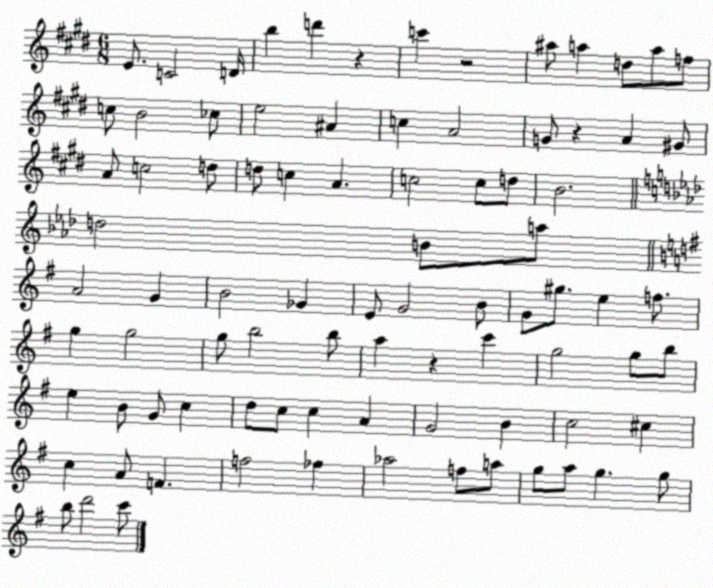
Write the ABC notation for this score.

X:1
T:
M:6/8
L:1/8
K:E
E3/2 =C4 =D/2 | b2 =d'2 z2 | =c'2 z4 | ^a =a2 =d =a =f |
=c B4 _c | e4 ^A2 | =c2 A4 | =G z2 A2 ^G |
A =c4 =d | =d =c2 A3 | =c4 =c =d | B6 ||
K:Ab
=d4 =B =a ||
K:G
A4 G2 | B4 _G2 | E G4 B | G ^g3/2 e2 =f3/2 |
g2 g4 | g b4 b | a2 z2 c'2 | g4 g b |
e2 B G c2 | d c c2 A2 | G4 B2 | c4 ^c2 |
c2 A =F3 | =f4 _f2 | _a4 =f =a | g a g3 g |
b d'4 c' |]